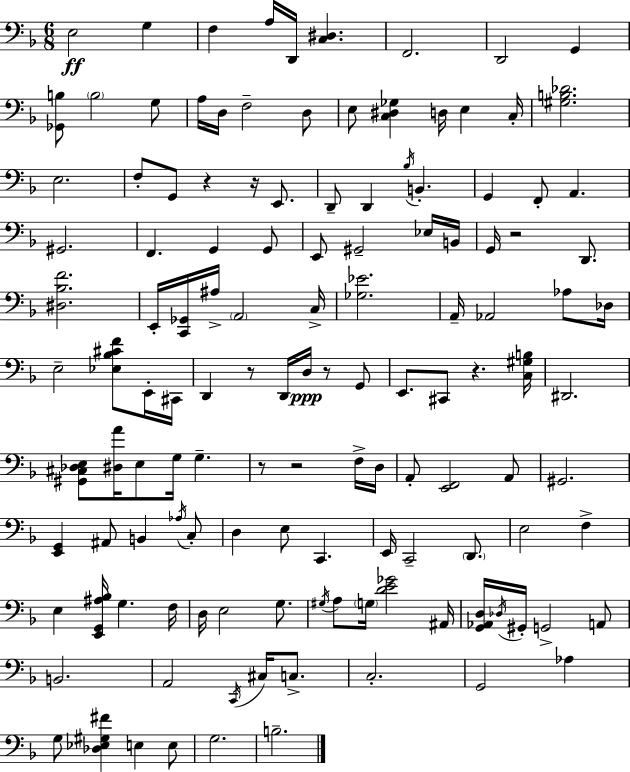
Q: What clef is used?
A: bass